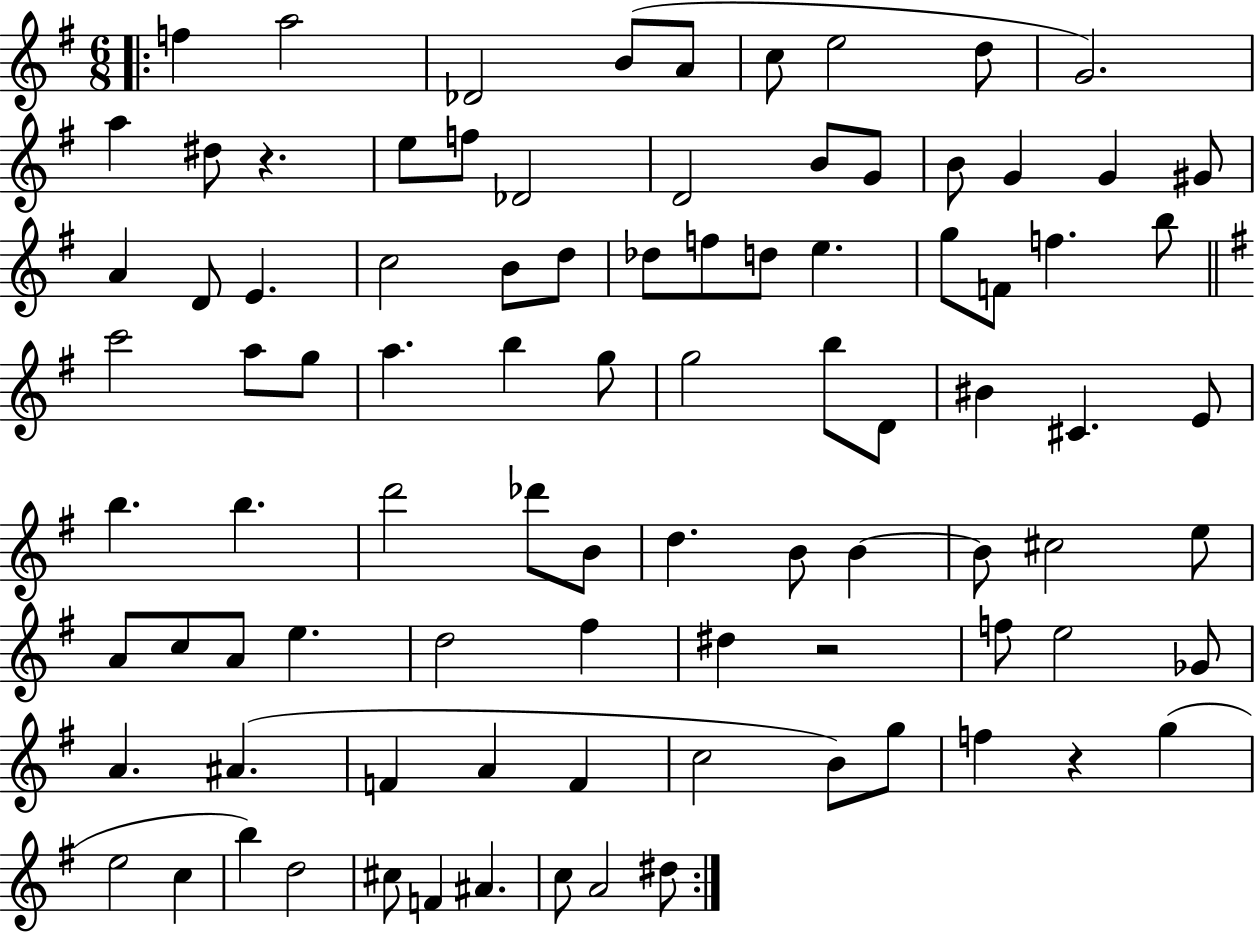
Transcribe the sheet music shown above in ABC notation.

X:1
T:
M:6/8
L:1/8
K:G
|: =f2 a4 | _D4 (B A | c e4 d | G6) |
a2 ^d z3 | e =f _D4 | D4 B G | B G2 G2 ^G |
A2 D E3 | c4 B d | _d =f =d e3 | g =F =f3 b ||
K:Em
c'4 a g | a3 b2 g | g4 b D | ^B2 ^C3 E |
b3 b3 | d'4 _d' B | d3 B B2- | B ^c4 e |
A c A e3 | d4 f2 | ^d2 z4 | =f e4 _G |
A3 (^A3 | =F2 A2 =F2 | c4 B) g | =f2 z2 (g2 |
e4 c2 | b2) d4 | ^c =F2 ^A3 | c A4 ^d :|